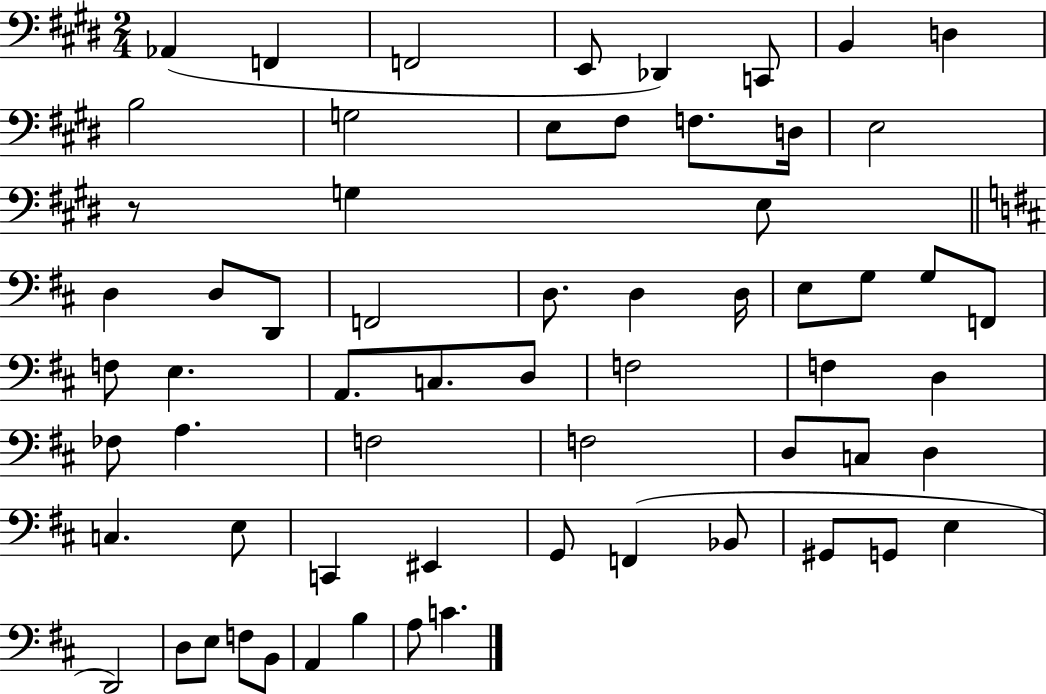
{
  \clef bass
  \numericTimeSignature
  \time 2/4
  \key e \major
  aes,4( f,4 | f,2 | e,8 des,4) c,8 | b,4 d4 | \break b2 | g2 | e8 fis8 f8. d16 | e2 | \break r8 g4 e8 | \bar "||" \break \key d \major d4 d8 d,8 | f,2 | d8. d4 d16 | e8 g8 g8 f,8 | \break f8 e4. | a,8. c8. d8 | f2 | f4 d4 | \break fes8 a4. | f2 | f2 | d8 c8 d4 | \break c4. e8 | c,4 eis,4 | g,8 f,4( bes,8 | gis,8 g,8 e4 | \break d,2) | d8 e8 f8 b,8 | a,4 b4 | a8 c'4. | \break \bar "|."
}